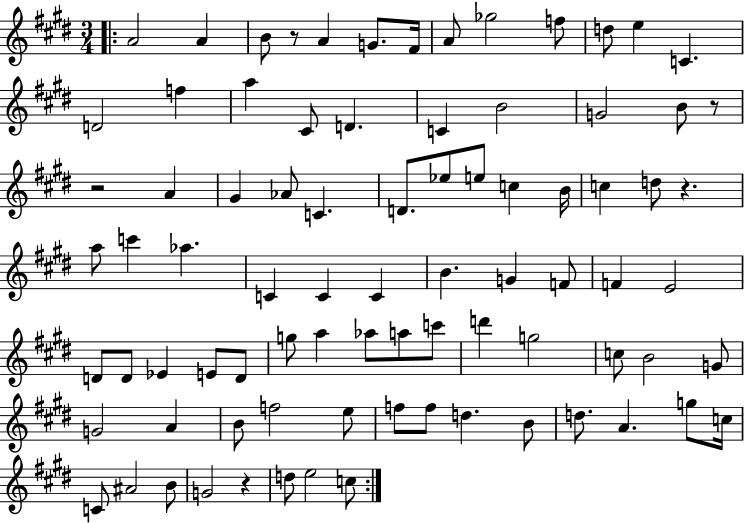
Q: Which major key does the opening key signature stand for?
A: E major